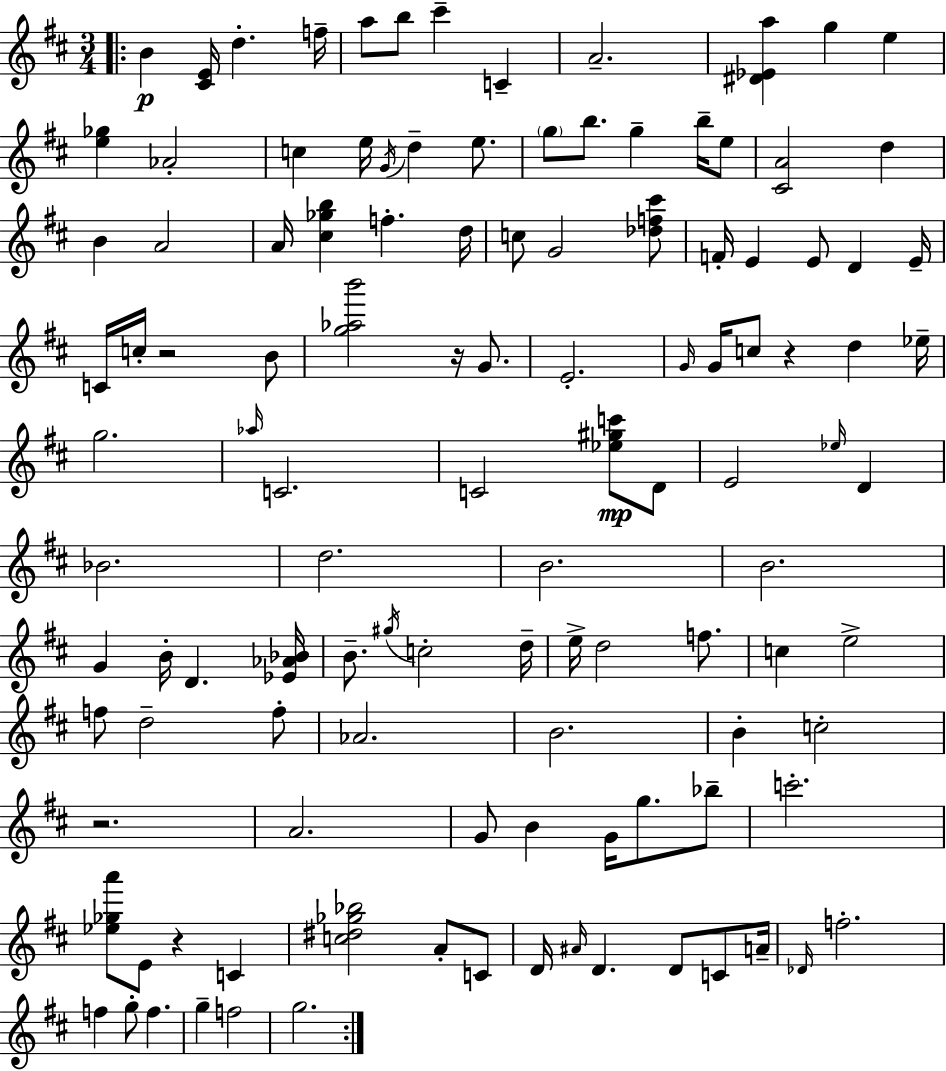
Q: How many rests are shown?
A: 5